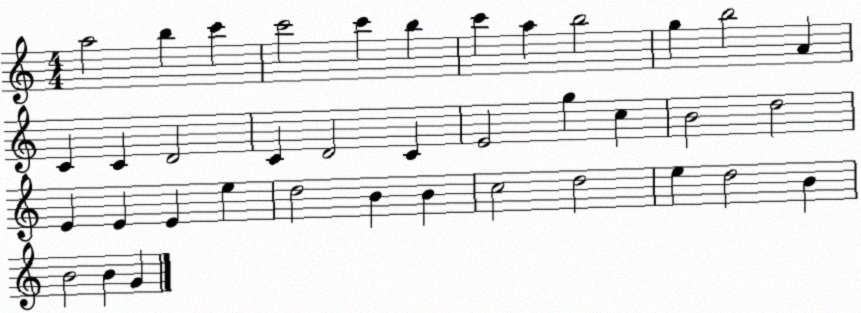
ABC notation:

X:1
T:
M:4/4
L:1/8
K:C
a4 b2 c'2 | c'4 c'2 b2 | c'2 a2 b4 | g2 b4 A2 |
C2 C2 D4 | C2 D4 C2 | E4 g2 c2 | B4 d4 |
E2 E2 E2 e2 | d4 B2 B2 | c4 d4 | e2 d4 B2 |
B4 B2 G2 |]